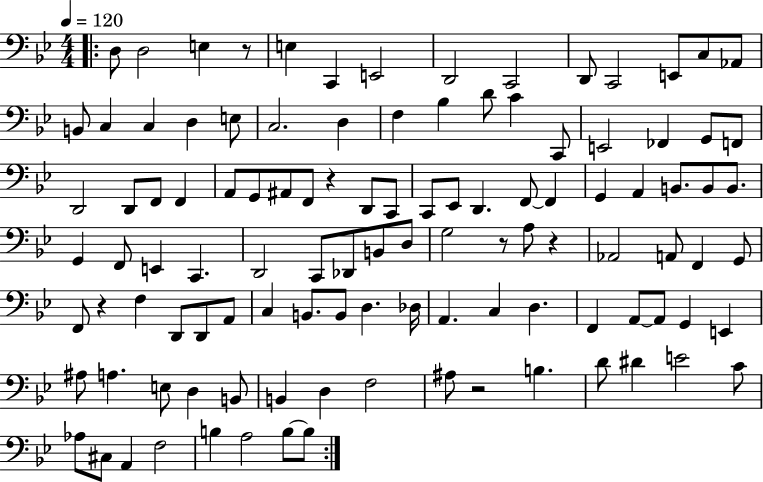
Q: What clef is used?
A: bass